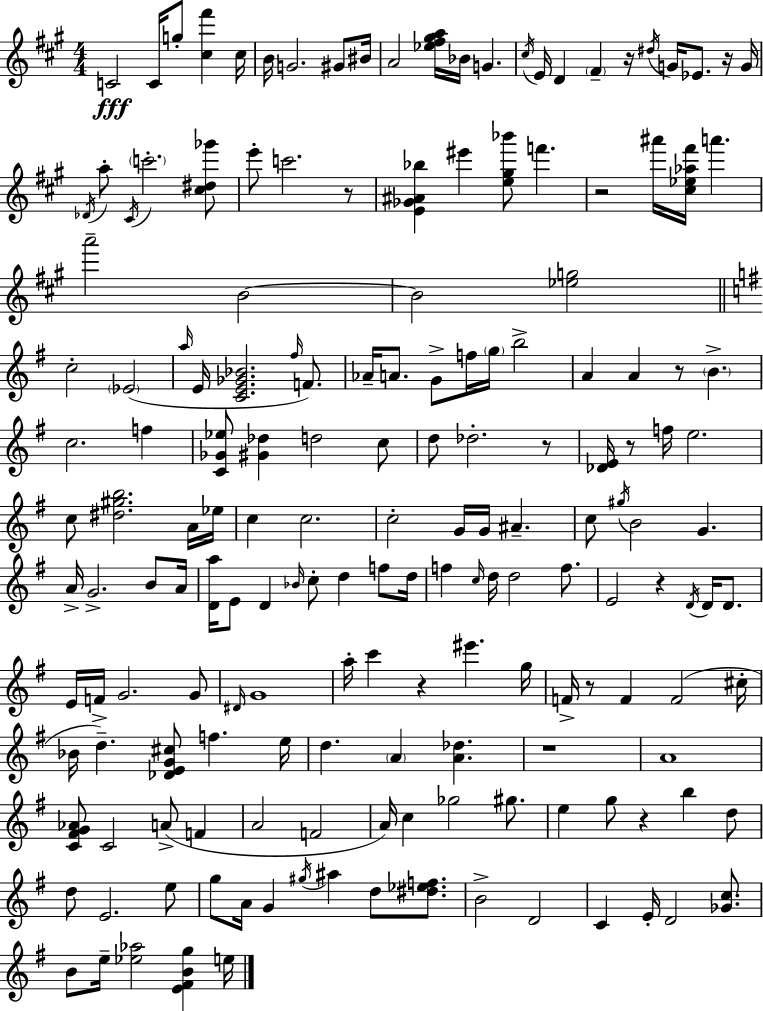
C4/h C4/s G5/e [C#5,F#6]/q C#5/s B4/s G4/h. G#4/e B#4/s A4/h [Eb5,F#5,G#5,A5]/s Bb4/s G4/q. {C#5/s} E4/s D4/q F#4/q R/s {D#5/s} G4/s Eb4/e. R/s G4/s {Db4/s} A5/e {C#4/s} C6/h. [C#5,D#5,Gb6]/e E6/e C6/h. R/e [E4,Gb4,A#4,Bb5]/q E#6/q [E5,G#5,Bb6]/e F6/q. R/h A#6/s [C#5,Eb5,Ab5,F#6]/s A6/q. A6/h B4/h B4/h [Eb5,G5]/h C5/h Eb4/h {A5/s} E4/s [C4,E4,Gb4,Bb4]/h. {F#5/s} F4/e. Ab4/s A4/e. G4/e F5/s G5/s B5/h A4/q A4/q R/e B4/q. C5/h. F5/q [C4,Gb4,Eb5]/e [G#4,Db5]/q D5/h C5/e D5/e Db5/h. R/e [Db4,E4]/s R/e F5/s E5/h. C5/e [D#5,G#5,B5]/h. A4/s Eb5/s C5/q C5/h. C5/h G4/s G4/s A#4/q. C5/e {G#5/s} B4/h G4/q. A4/s G4/h. B4/e A4/s [D4,A5]/s E4/e D4/q {Bb4/s} C5/e D5/q F5/e D5/s F5/q {C5/s} D5/s D5/h F5/e. E4/h R/q {D4/s} D4/s D4/e. E4/s F4/s G4/h. G4/e {D#4/s} G4/w A5/s C6/q R/q E#6/q. G5/s F4/s R/e F4/q F4/h C#5/s Bb4/s D5/q. [Db4,E4,G4,C#5]/e F5/q. E5/s D5/q. A4/q [A4,Db5]/q. R/w A4/w [C4,F#4,G4,Ab4]/e C4/h A4/e F4/q A4/h F4/h A4/s C5/q Gb5/h G#5/e. E5/q G5/e R/q B5/q D5/e D5/e E4/h. E5/e G5/e A4/s G4/q {G#5/s} A#5/q D5/e [D#5,Eb5,F5]/e. B4/h D4/h C4/q E4/s D4/h [Gb4,C5]/e. B4/e E5/s [Eb5,Ab5]/h [E4,F#4,B4,G5]/q E5/s